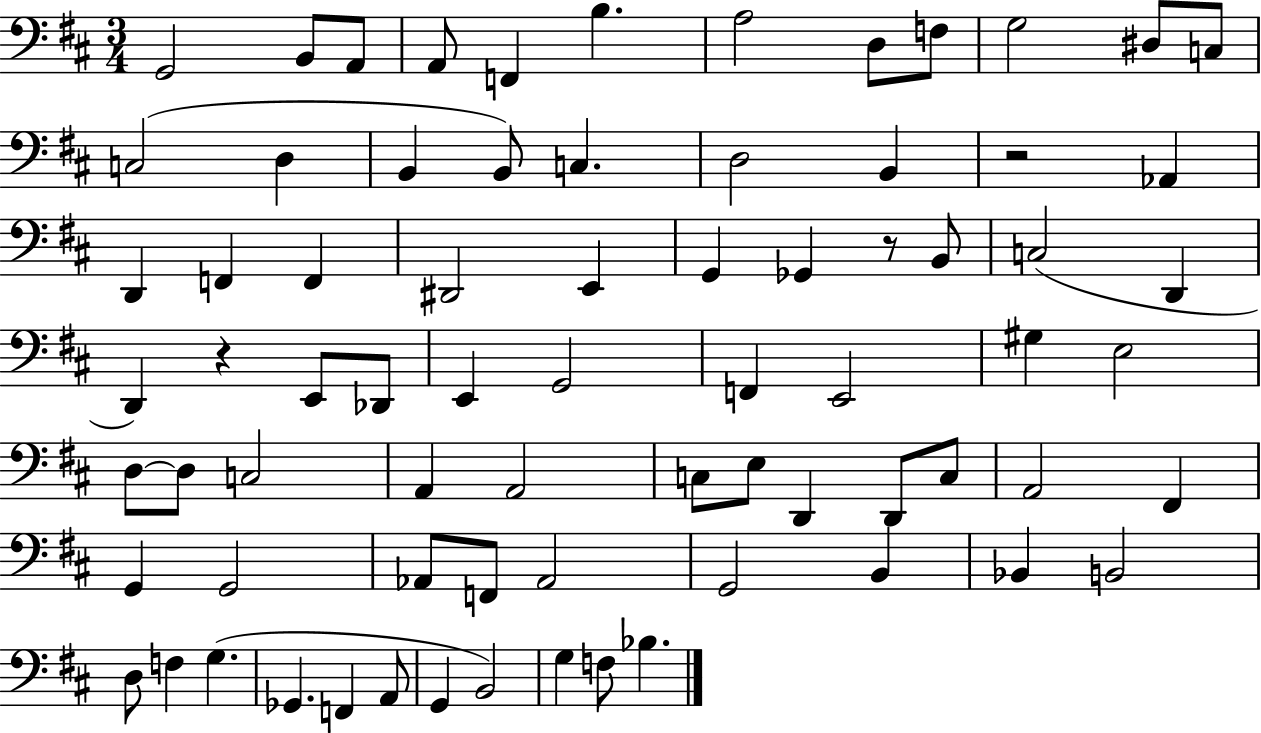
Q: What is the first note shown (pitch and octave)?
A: G2